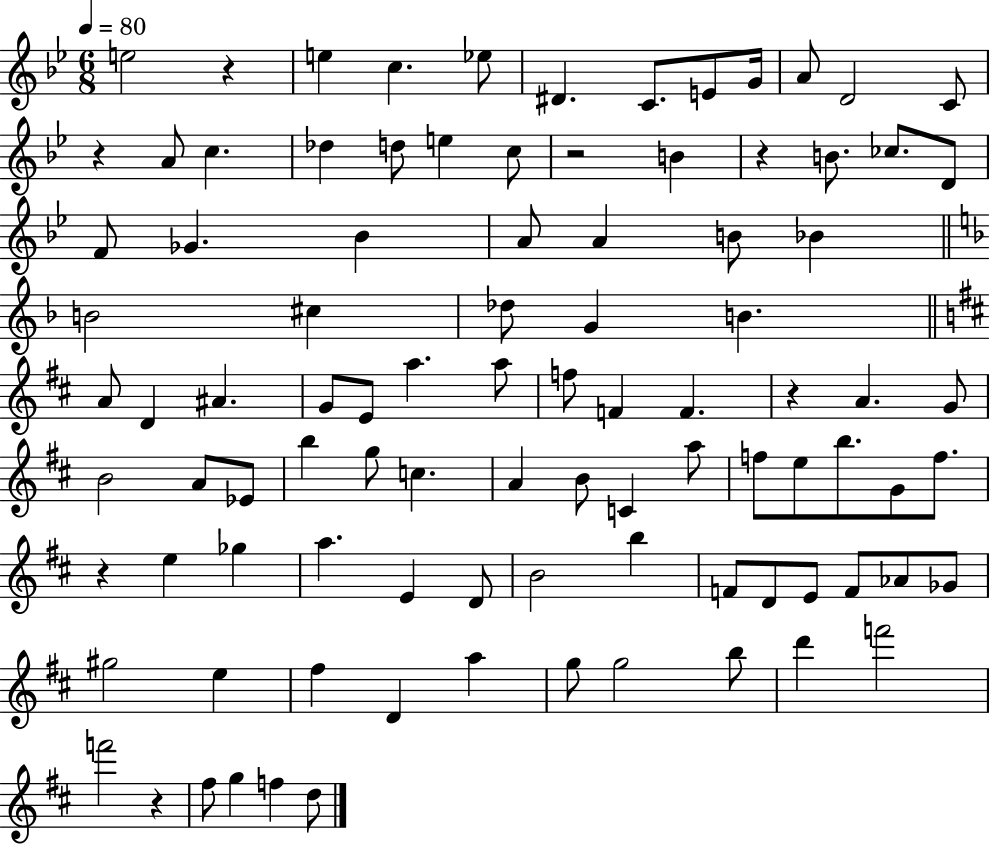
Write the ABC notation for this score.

X:1
T:
M:6/8
L:1/8
Q:1/4=80
K:Bb
=e4 z2 | =e2 c3 _e | ^D3 C3/2 =E G/2 | A D4 C |
z2 A c3 | _d2 =d =e2 c | z4 =B2 | z2 =B3/2 _c3/2 D |
F _G3 B2 | A A2 =B _B2 ||
K:F
=B4 ^c2 | _d G2 =B3 ||
K:Bm
A D2 ^A3 | G E a3 a | =f =F2 =F3 | z2 A3 G |
B4 A _E | b2 g =c3 | A2 B =C2 a | =f e b3/2 G =f3/2 |
z2 e2 _g2 | a3 E2 D | B4 b2 | =F D E =F _A _G |
^g4 e2 | f2 D2 a2 | g g4 b | d'2 =f'4 |
=f'4 z2 | f g2 =f2 d |]